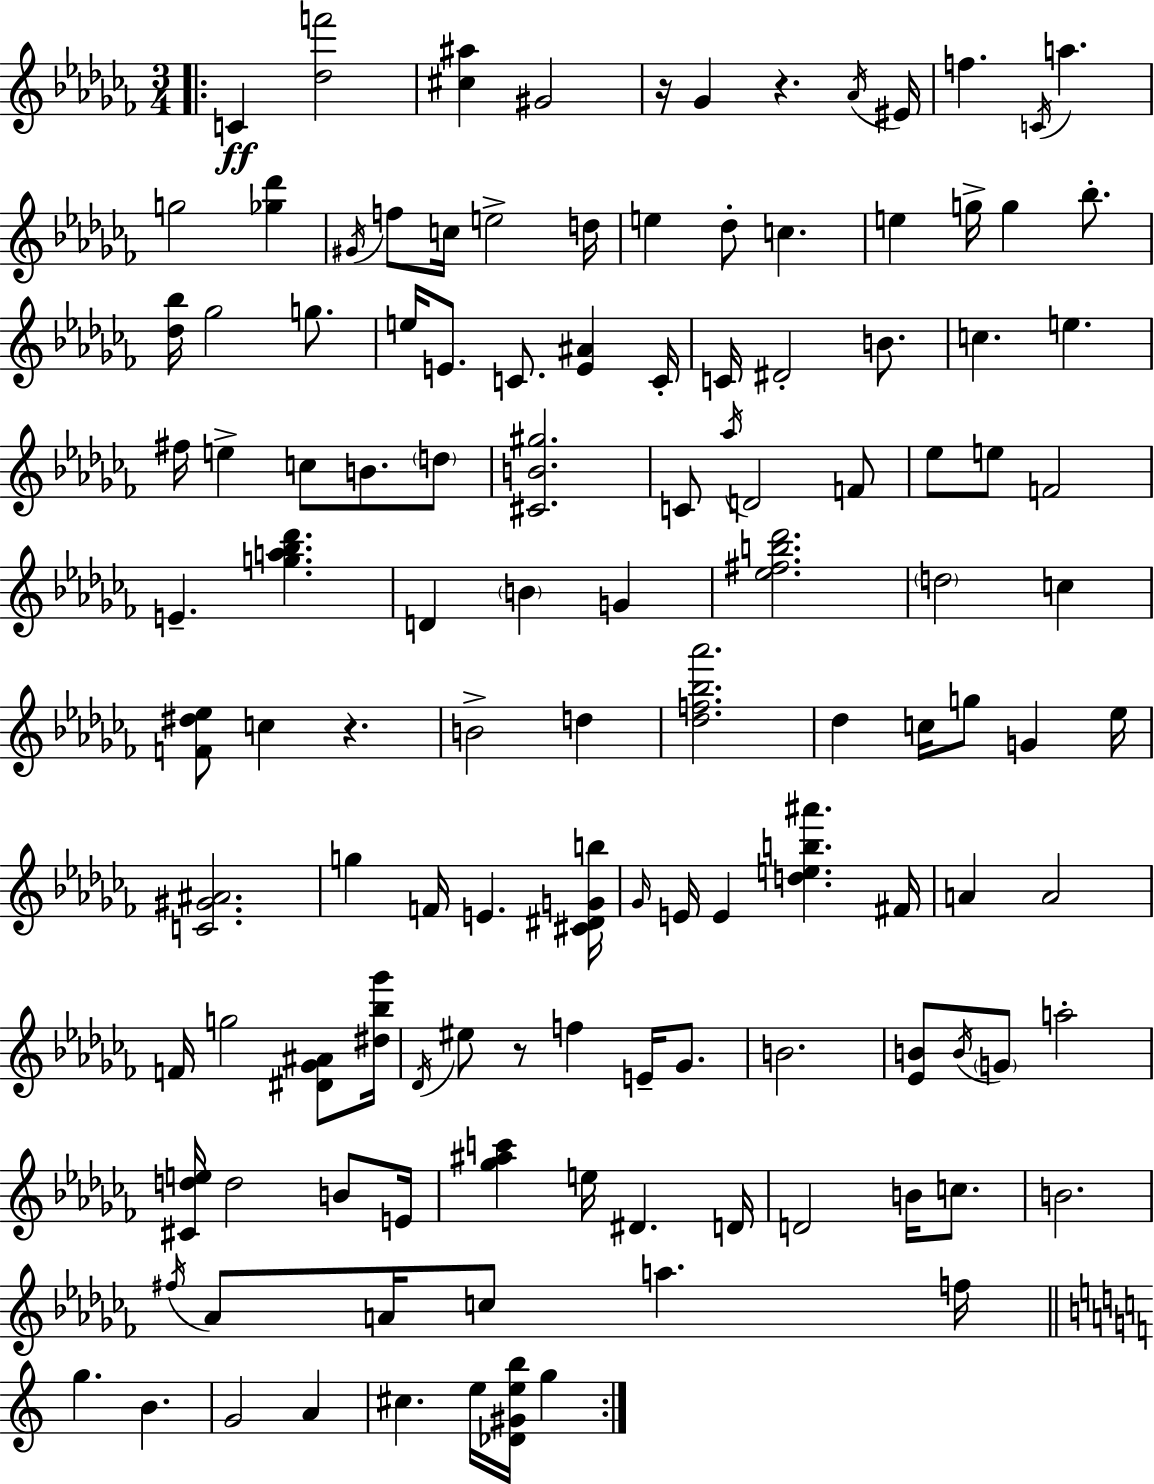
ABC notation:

X:1
T:
M:3/4
L:1/8
K:Abm
|: !ff!=C2 [d=f']4 | [^c^a]2 ^G4 | z/2 G2 z3 {/A/2} ^E/2 | =f3 {/=C/2} =a3 |
=g4 [_gd']2 | {/^G/2} =f =c/2 !accent!=e4 =d/2 | =e2 .d =c3 | =e2 !accent!=g/2 =g2 .b3/2 |
[db]/2 g4 =g3/2 | =e/2 =E3/2 =C3/2 [=E^A]2 .=C/2 | =C/2 .^D4 =B3/2 | =c3 =e3 |
^f/2 !accent!=e2 =c =B3/2 =d | [^C=B^g]6 | =C {/a/2} =D4 =F | e =e =F4 |
!tenuto!=E3 [=g=abd']3 | =D2 =B2 =G2 | [e^f=bd']6 | =d4 =c2 |
[=F^de] =c2 z3 | !accent!=B4 =d2 | [d=fba']6 | d2 =c/2 =g =G2 e/2 |
[=C^G^A]6 | =g2 =F/2 =E3 [^C^D=G=b]/2 | {G/2} =E/2 =E2 [=d=e=b^a']3 ^F/2 | =A2 =A4 |
=F/2 =g4 [^D_G^A] [^db_g']/2 | {/D/2} ^e z =f2 !tenuto!=E/2 G3/2 | =B6 | [E=B] {/=B/2} =G .=a4 |
[^C=d=e]/2 =d4 =B =E/2 | [g^a=c']2 =e/2 ^D3 =D/2 | =D4 =B/2 =c3/2 | =B6 |
{/^f/2} A =A/2 =c =a3 =f/2 ||
K:Am
g3 B3 | G4 A2 | ^c3 e/2 [_D^Geb]/2 =g2 :|